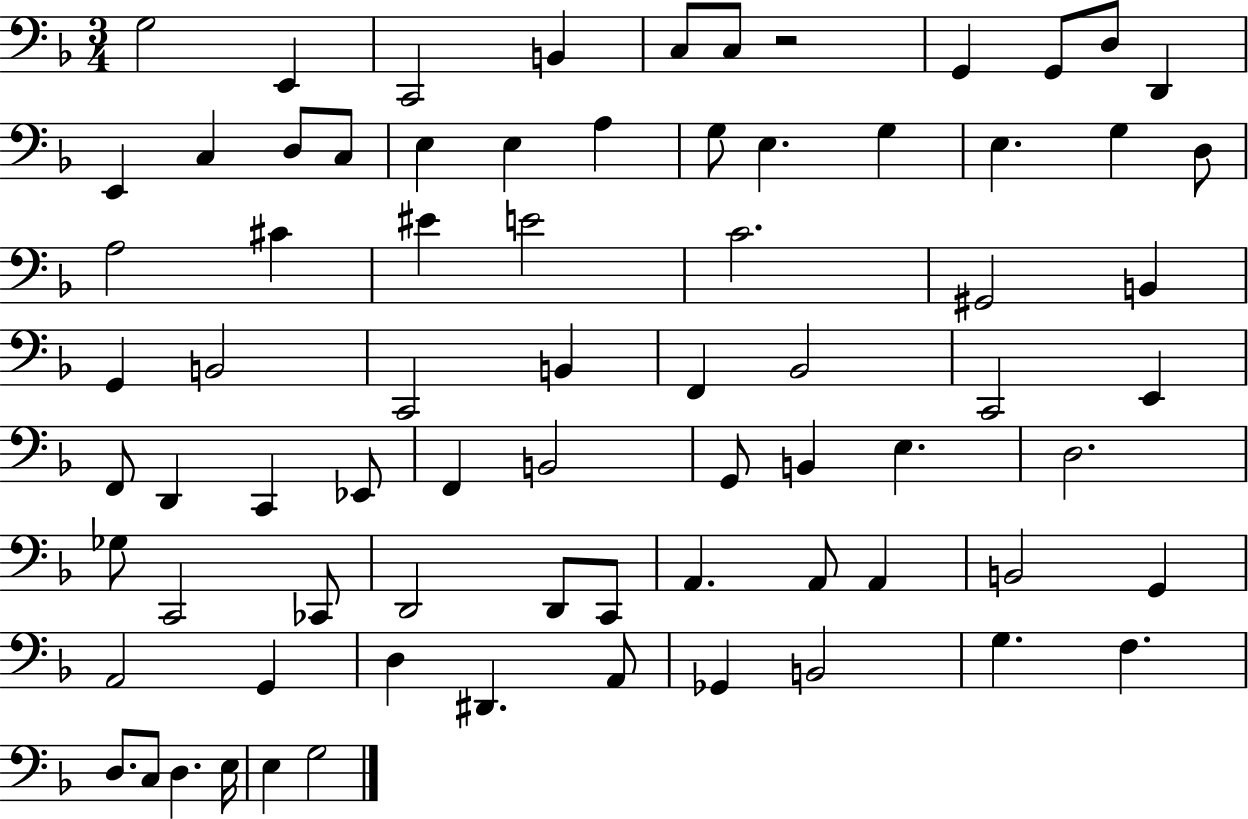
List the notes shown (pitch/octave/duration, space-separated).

G3/h E2/q C2/h B2/q C3/e C3/e R/h G2/q G2/e D3/e D2/q E2/q C3/q D3/e C3/e E3/q E3/q A3/q G3/e E3/q. G3/q E3/q. G3/q D3/e A3/h C#4/q E#4/q E4/h C4/h. G#2/h B2/q G2/q B2/h C2/h B2/q F2/q Bb2/h C2/h E2/q F2/e D2/q C2/q Eb2/e F2/q B2/h G2/e B2/q E3/q. D3/h. Gb3/e C2/h Cb2/e D2/h D2/e C2/e A2/q. A2/e A2/q B2/h G2/q A2/h G2/q D3/q D#2/q. A2/e Gb2/q B2/h G3/q. F3/q. D3/e. C3/e D3/q. E3/s E3/q G3/h